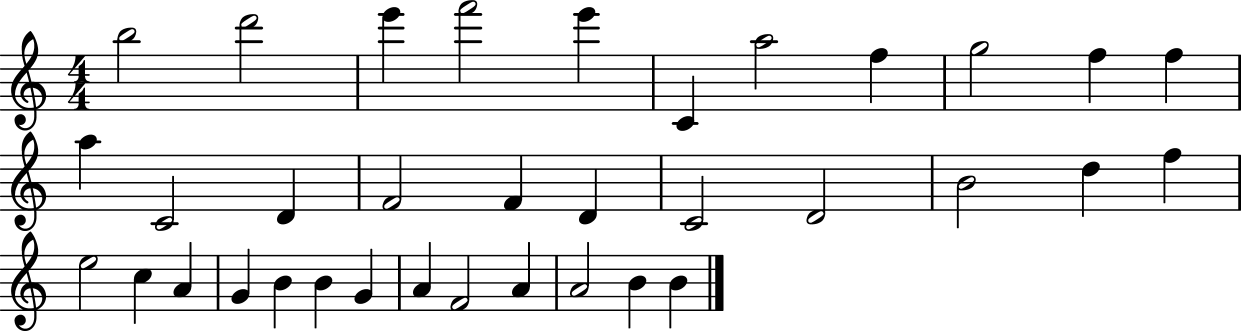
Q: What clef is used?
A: treble